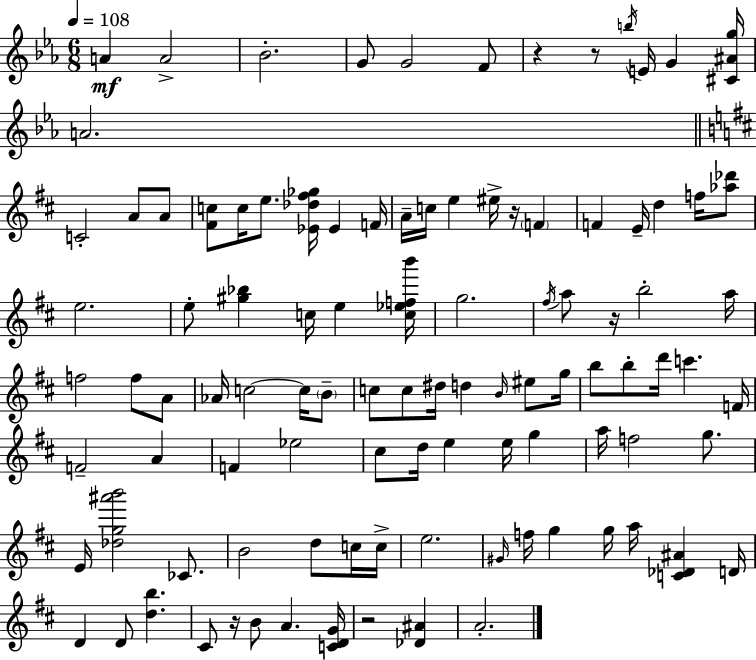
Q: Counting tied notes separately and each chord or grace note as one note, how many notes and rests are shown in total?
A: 102